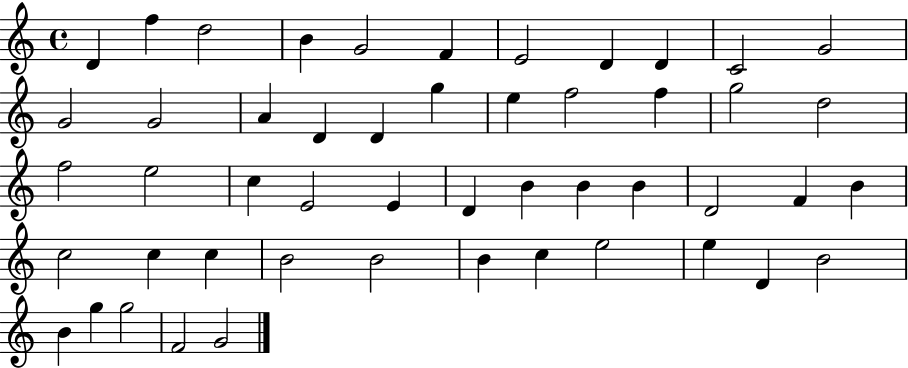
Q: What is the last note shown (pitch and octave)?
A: G4